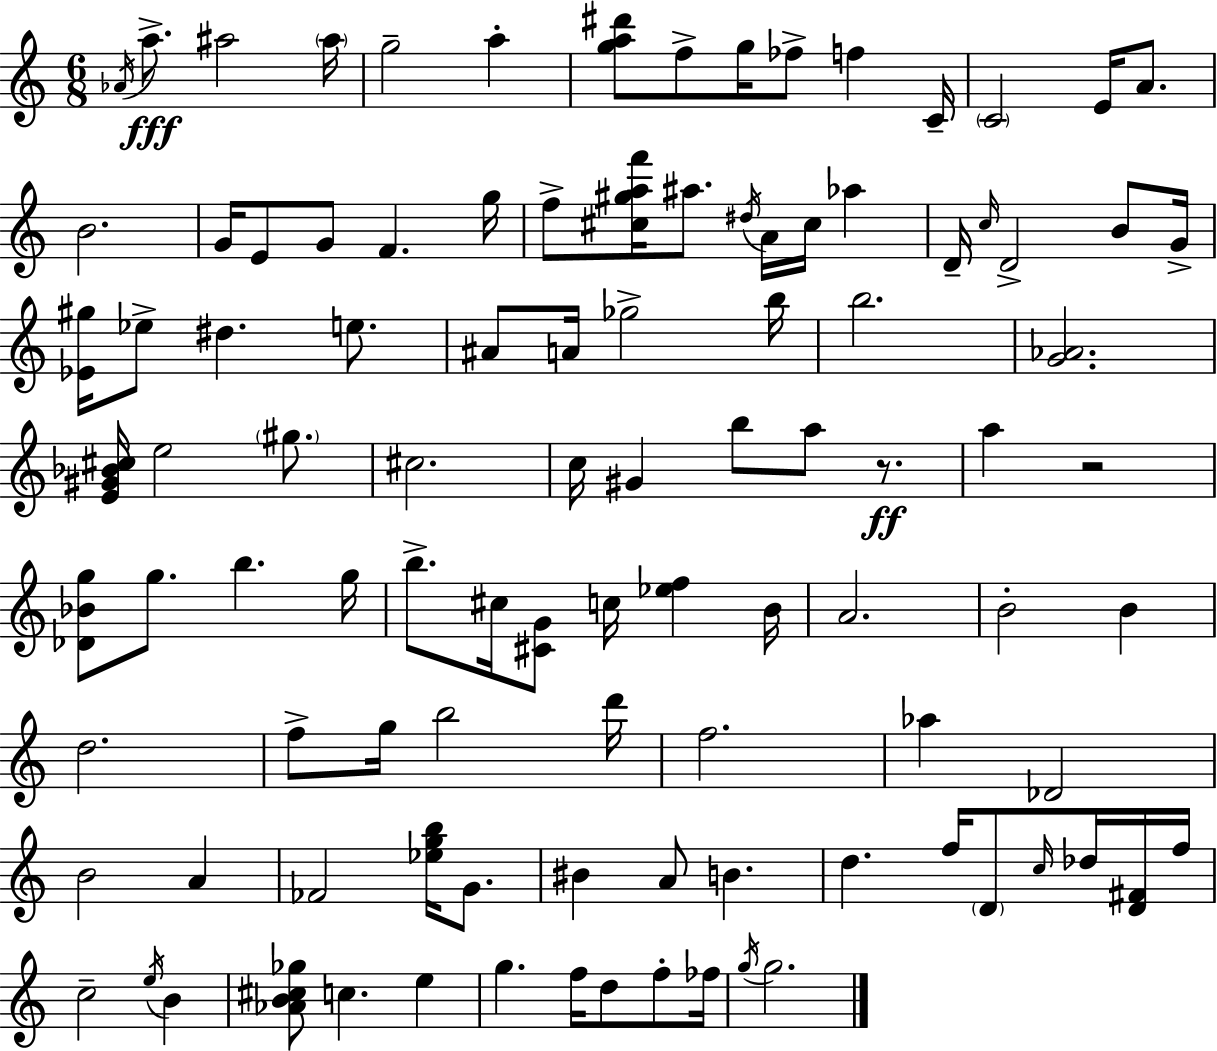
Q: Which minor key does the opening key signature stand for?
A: A minor